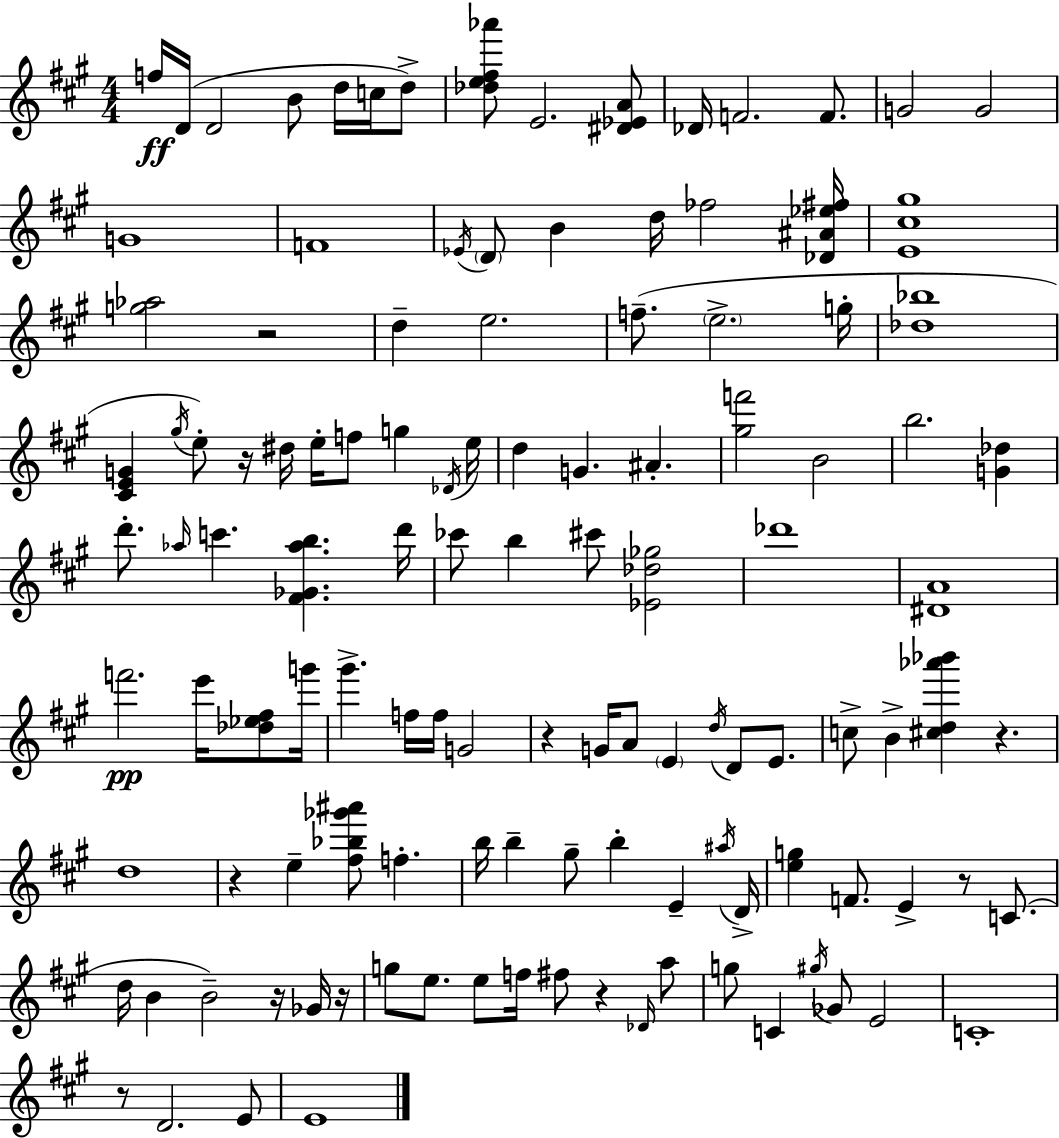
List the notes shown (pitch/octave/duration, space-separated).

F5/s D4/s D4/h B4/e D5/s C5/s D5/e [Db5,E5,F#5,Ab6]/e E4/h. [D#4,Eb4,A4]/e Db4/s F4/h. F4/e. G4/h G4/h G4/w F4/w {Eb4/s} D4/e B4/q D5/s Fb5/h [Db4,A#4,Eb5,F#5]/s [E4,C#5,G#5]/w [G5,Ab5]/h R/h D5/q E5/h. F5/e. E5/h. G5/s [Db5,Bb5]/w [C#4,E4,G4]/q {G#5/s} E5/e R/s D#5/s E5/s F5/e G5/q {Db4/s} E5/s D5/q G4/q. A#4/q. [G#5,F6]/h B4/h B5/h. [G4,Db5]/q D6/e. {Ab5/s} C6/q. [F#4,Gb4,Ab5,B5]/q. D6/s Cb6/e B5/q C#6/e [Eb4,Db5,Gb5]/h Db6/w [D#4,A4]/w F6/h. E6/s [Db5,Eb5,F#5]/e G6/s G#6/q. F5/s F5/s G4/h R/q G4/s A4/e E4/q {D5/s} D4/e E4/e. C5/e B4/q [C#5,D5,Ab6,Bb6]/q R/q. D5/w R/q E5/q [F#5,Bb5,Gb6,A#6]/e F5/q. B5/s B5/q G#5/e B5/q E4/q {A#5/s} D4/s [E5,G5]/q F4/e. E4/q R/e C4/e. D5/s B4/q B4/h R/s Gb4/s R/s G5/e E5/e. E5/e F5/s F#5/e R/q {Db4/s} A5/e G5/e C4/q {G#5/s} Gb4/e E4/h C4/w R/e D4/h. E4/e E4/w